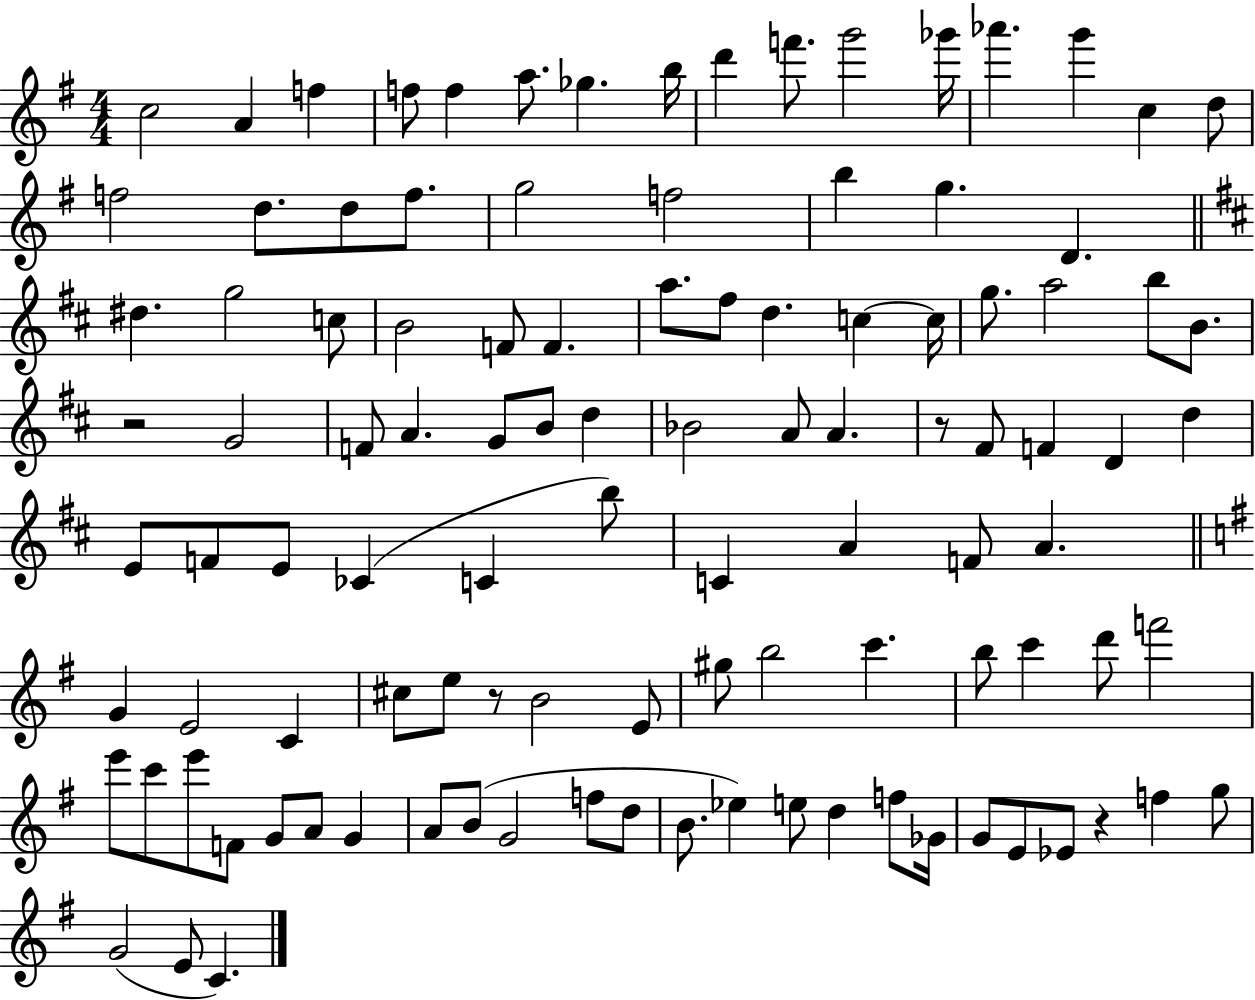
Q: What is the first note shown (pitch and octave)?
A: C5